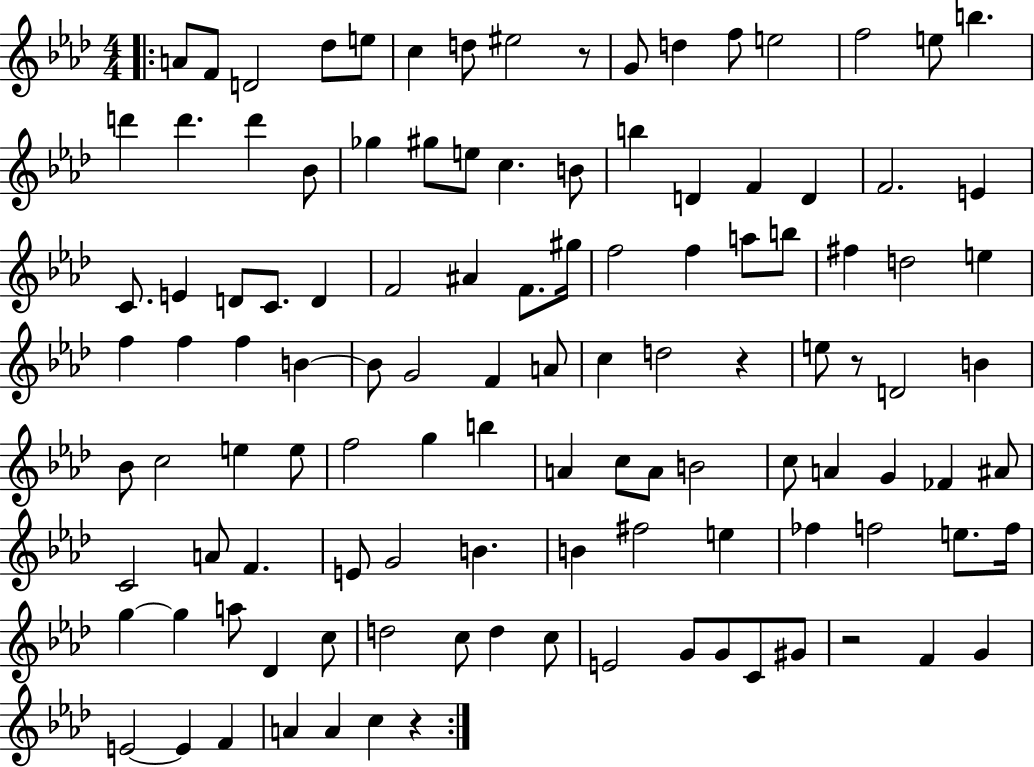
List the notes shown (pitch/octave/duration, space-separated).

A4/e F4/e D4/h Db5/e E5/e C5/q D5/e E#5/h R/e G4/e D5/q F5/e E5/h F5/h E5/e B5/q. D6/q D6/q. D6/q Bb4/e Gb5/q G#5/e E5/e C5/q. B4/e B5/q D4/q F4/q D4/q F4/h. E4/q C4/e. E4/q D4/e C4/e. D4/q F4/h A#4/q F4/e. G#5/s F5/h F5/q A5/e B5/e F#5/q D5/h E5/q F5/q F5/q F5/q B4/q B4/e G4/h F4/q A4/e C5/q D5/h R/q E5/e R/e D4/h B4/q Bb4/e C5/h E5/q E5/e F5/h G5/q B5/q A4/q C5/e A4/e B4/h C5/e A4/q G4/q Fb4/q A#4/e C4/h A4/e F4/q. E4/e G4/h B4/q. B4/q F#5/h E5/q Fb5/q F5/h E5/e. F5/s G5/q G5/q A5/e Db4/q C5/e D5/h C5/e D5/q C5/e E4/h G4/e G4/e C4/e G#4/e R/h F4/q G4/q E4/h E4/q F4/q A4/q A4/q C5/q R/q